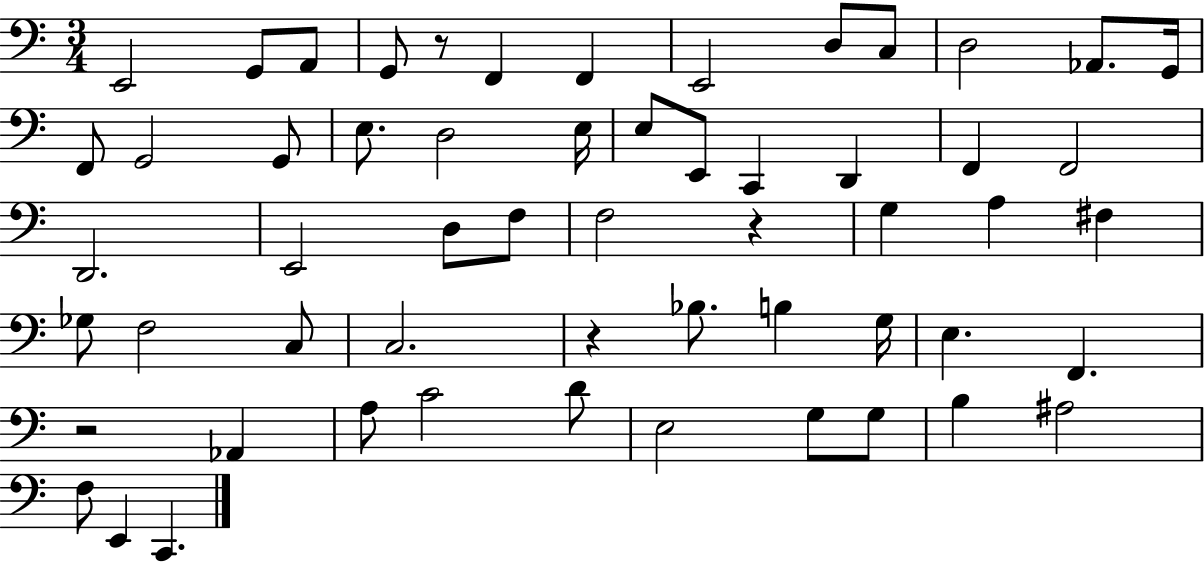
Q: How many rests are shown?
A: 4